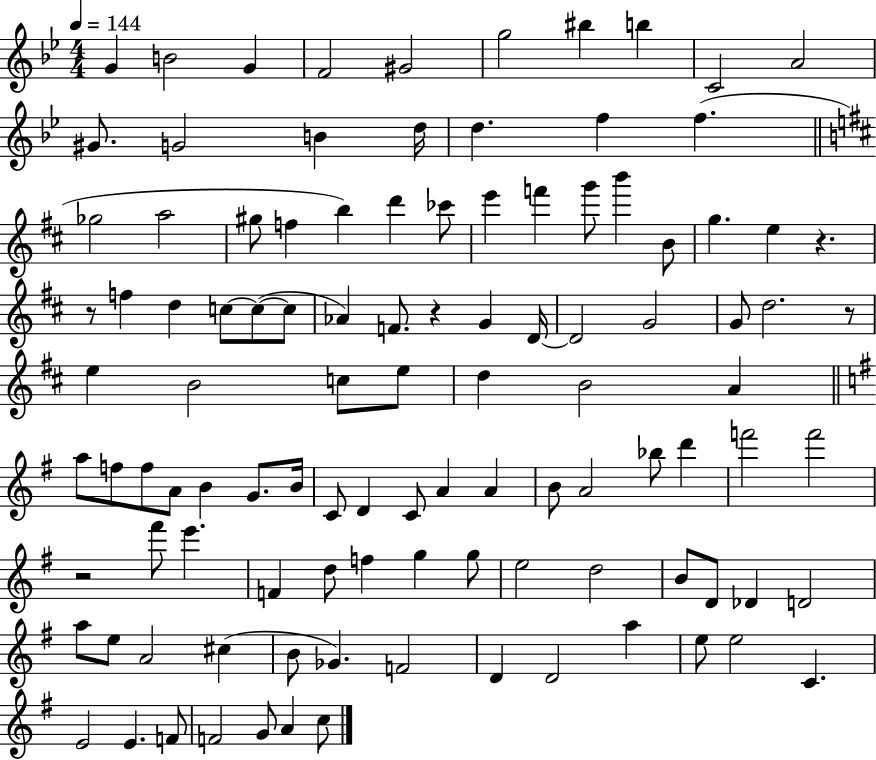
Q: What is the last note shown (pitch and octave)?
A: C5